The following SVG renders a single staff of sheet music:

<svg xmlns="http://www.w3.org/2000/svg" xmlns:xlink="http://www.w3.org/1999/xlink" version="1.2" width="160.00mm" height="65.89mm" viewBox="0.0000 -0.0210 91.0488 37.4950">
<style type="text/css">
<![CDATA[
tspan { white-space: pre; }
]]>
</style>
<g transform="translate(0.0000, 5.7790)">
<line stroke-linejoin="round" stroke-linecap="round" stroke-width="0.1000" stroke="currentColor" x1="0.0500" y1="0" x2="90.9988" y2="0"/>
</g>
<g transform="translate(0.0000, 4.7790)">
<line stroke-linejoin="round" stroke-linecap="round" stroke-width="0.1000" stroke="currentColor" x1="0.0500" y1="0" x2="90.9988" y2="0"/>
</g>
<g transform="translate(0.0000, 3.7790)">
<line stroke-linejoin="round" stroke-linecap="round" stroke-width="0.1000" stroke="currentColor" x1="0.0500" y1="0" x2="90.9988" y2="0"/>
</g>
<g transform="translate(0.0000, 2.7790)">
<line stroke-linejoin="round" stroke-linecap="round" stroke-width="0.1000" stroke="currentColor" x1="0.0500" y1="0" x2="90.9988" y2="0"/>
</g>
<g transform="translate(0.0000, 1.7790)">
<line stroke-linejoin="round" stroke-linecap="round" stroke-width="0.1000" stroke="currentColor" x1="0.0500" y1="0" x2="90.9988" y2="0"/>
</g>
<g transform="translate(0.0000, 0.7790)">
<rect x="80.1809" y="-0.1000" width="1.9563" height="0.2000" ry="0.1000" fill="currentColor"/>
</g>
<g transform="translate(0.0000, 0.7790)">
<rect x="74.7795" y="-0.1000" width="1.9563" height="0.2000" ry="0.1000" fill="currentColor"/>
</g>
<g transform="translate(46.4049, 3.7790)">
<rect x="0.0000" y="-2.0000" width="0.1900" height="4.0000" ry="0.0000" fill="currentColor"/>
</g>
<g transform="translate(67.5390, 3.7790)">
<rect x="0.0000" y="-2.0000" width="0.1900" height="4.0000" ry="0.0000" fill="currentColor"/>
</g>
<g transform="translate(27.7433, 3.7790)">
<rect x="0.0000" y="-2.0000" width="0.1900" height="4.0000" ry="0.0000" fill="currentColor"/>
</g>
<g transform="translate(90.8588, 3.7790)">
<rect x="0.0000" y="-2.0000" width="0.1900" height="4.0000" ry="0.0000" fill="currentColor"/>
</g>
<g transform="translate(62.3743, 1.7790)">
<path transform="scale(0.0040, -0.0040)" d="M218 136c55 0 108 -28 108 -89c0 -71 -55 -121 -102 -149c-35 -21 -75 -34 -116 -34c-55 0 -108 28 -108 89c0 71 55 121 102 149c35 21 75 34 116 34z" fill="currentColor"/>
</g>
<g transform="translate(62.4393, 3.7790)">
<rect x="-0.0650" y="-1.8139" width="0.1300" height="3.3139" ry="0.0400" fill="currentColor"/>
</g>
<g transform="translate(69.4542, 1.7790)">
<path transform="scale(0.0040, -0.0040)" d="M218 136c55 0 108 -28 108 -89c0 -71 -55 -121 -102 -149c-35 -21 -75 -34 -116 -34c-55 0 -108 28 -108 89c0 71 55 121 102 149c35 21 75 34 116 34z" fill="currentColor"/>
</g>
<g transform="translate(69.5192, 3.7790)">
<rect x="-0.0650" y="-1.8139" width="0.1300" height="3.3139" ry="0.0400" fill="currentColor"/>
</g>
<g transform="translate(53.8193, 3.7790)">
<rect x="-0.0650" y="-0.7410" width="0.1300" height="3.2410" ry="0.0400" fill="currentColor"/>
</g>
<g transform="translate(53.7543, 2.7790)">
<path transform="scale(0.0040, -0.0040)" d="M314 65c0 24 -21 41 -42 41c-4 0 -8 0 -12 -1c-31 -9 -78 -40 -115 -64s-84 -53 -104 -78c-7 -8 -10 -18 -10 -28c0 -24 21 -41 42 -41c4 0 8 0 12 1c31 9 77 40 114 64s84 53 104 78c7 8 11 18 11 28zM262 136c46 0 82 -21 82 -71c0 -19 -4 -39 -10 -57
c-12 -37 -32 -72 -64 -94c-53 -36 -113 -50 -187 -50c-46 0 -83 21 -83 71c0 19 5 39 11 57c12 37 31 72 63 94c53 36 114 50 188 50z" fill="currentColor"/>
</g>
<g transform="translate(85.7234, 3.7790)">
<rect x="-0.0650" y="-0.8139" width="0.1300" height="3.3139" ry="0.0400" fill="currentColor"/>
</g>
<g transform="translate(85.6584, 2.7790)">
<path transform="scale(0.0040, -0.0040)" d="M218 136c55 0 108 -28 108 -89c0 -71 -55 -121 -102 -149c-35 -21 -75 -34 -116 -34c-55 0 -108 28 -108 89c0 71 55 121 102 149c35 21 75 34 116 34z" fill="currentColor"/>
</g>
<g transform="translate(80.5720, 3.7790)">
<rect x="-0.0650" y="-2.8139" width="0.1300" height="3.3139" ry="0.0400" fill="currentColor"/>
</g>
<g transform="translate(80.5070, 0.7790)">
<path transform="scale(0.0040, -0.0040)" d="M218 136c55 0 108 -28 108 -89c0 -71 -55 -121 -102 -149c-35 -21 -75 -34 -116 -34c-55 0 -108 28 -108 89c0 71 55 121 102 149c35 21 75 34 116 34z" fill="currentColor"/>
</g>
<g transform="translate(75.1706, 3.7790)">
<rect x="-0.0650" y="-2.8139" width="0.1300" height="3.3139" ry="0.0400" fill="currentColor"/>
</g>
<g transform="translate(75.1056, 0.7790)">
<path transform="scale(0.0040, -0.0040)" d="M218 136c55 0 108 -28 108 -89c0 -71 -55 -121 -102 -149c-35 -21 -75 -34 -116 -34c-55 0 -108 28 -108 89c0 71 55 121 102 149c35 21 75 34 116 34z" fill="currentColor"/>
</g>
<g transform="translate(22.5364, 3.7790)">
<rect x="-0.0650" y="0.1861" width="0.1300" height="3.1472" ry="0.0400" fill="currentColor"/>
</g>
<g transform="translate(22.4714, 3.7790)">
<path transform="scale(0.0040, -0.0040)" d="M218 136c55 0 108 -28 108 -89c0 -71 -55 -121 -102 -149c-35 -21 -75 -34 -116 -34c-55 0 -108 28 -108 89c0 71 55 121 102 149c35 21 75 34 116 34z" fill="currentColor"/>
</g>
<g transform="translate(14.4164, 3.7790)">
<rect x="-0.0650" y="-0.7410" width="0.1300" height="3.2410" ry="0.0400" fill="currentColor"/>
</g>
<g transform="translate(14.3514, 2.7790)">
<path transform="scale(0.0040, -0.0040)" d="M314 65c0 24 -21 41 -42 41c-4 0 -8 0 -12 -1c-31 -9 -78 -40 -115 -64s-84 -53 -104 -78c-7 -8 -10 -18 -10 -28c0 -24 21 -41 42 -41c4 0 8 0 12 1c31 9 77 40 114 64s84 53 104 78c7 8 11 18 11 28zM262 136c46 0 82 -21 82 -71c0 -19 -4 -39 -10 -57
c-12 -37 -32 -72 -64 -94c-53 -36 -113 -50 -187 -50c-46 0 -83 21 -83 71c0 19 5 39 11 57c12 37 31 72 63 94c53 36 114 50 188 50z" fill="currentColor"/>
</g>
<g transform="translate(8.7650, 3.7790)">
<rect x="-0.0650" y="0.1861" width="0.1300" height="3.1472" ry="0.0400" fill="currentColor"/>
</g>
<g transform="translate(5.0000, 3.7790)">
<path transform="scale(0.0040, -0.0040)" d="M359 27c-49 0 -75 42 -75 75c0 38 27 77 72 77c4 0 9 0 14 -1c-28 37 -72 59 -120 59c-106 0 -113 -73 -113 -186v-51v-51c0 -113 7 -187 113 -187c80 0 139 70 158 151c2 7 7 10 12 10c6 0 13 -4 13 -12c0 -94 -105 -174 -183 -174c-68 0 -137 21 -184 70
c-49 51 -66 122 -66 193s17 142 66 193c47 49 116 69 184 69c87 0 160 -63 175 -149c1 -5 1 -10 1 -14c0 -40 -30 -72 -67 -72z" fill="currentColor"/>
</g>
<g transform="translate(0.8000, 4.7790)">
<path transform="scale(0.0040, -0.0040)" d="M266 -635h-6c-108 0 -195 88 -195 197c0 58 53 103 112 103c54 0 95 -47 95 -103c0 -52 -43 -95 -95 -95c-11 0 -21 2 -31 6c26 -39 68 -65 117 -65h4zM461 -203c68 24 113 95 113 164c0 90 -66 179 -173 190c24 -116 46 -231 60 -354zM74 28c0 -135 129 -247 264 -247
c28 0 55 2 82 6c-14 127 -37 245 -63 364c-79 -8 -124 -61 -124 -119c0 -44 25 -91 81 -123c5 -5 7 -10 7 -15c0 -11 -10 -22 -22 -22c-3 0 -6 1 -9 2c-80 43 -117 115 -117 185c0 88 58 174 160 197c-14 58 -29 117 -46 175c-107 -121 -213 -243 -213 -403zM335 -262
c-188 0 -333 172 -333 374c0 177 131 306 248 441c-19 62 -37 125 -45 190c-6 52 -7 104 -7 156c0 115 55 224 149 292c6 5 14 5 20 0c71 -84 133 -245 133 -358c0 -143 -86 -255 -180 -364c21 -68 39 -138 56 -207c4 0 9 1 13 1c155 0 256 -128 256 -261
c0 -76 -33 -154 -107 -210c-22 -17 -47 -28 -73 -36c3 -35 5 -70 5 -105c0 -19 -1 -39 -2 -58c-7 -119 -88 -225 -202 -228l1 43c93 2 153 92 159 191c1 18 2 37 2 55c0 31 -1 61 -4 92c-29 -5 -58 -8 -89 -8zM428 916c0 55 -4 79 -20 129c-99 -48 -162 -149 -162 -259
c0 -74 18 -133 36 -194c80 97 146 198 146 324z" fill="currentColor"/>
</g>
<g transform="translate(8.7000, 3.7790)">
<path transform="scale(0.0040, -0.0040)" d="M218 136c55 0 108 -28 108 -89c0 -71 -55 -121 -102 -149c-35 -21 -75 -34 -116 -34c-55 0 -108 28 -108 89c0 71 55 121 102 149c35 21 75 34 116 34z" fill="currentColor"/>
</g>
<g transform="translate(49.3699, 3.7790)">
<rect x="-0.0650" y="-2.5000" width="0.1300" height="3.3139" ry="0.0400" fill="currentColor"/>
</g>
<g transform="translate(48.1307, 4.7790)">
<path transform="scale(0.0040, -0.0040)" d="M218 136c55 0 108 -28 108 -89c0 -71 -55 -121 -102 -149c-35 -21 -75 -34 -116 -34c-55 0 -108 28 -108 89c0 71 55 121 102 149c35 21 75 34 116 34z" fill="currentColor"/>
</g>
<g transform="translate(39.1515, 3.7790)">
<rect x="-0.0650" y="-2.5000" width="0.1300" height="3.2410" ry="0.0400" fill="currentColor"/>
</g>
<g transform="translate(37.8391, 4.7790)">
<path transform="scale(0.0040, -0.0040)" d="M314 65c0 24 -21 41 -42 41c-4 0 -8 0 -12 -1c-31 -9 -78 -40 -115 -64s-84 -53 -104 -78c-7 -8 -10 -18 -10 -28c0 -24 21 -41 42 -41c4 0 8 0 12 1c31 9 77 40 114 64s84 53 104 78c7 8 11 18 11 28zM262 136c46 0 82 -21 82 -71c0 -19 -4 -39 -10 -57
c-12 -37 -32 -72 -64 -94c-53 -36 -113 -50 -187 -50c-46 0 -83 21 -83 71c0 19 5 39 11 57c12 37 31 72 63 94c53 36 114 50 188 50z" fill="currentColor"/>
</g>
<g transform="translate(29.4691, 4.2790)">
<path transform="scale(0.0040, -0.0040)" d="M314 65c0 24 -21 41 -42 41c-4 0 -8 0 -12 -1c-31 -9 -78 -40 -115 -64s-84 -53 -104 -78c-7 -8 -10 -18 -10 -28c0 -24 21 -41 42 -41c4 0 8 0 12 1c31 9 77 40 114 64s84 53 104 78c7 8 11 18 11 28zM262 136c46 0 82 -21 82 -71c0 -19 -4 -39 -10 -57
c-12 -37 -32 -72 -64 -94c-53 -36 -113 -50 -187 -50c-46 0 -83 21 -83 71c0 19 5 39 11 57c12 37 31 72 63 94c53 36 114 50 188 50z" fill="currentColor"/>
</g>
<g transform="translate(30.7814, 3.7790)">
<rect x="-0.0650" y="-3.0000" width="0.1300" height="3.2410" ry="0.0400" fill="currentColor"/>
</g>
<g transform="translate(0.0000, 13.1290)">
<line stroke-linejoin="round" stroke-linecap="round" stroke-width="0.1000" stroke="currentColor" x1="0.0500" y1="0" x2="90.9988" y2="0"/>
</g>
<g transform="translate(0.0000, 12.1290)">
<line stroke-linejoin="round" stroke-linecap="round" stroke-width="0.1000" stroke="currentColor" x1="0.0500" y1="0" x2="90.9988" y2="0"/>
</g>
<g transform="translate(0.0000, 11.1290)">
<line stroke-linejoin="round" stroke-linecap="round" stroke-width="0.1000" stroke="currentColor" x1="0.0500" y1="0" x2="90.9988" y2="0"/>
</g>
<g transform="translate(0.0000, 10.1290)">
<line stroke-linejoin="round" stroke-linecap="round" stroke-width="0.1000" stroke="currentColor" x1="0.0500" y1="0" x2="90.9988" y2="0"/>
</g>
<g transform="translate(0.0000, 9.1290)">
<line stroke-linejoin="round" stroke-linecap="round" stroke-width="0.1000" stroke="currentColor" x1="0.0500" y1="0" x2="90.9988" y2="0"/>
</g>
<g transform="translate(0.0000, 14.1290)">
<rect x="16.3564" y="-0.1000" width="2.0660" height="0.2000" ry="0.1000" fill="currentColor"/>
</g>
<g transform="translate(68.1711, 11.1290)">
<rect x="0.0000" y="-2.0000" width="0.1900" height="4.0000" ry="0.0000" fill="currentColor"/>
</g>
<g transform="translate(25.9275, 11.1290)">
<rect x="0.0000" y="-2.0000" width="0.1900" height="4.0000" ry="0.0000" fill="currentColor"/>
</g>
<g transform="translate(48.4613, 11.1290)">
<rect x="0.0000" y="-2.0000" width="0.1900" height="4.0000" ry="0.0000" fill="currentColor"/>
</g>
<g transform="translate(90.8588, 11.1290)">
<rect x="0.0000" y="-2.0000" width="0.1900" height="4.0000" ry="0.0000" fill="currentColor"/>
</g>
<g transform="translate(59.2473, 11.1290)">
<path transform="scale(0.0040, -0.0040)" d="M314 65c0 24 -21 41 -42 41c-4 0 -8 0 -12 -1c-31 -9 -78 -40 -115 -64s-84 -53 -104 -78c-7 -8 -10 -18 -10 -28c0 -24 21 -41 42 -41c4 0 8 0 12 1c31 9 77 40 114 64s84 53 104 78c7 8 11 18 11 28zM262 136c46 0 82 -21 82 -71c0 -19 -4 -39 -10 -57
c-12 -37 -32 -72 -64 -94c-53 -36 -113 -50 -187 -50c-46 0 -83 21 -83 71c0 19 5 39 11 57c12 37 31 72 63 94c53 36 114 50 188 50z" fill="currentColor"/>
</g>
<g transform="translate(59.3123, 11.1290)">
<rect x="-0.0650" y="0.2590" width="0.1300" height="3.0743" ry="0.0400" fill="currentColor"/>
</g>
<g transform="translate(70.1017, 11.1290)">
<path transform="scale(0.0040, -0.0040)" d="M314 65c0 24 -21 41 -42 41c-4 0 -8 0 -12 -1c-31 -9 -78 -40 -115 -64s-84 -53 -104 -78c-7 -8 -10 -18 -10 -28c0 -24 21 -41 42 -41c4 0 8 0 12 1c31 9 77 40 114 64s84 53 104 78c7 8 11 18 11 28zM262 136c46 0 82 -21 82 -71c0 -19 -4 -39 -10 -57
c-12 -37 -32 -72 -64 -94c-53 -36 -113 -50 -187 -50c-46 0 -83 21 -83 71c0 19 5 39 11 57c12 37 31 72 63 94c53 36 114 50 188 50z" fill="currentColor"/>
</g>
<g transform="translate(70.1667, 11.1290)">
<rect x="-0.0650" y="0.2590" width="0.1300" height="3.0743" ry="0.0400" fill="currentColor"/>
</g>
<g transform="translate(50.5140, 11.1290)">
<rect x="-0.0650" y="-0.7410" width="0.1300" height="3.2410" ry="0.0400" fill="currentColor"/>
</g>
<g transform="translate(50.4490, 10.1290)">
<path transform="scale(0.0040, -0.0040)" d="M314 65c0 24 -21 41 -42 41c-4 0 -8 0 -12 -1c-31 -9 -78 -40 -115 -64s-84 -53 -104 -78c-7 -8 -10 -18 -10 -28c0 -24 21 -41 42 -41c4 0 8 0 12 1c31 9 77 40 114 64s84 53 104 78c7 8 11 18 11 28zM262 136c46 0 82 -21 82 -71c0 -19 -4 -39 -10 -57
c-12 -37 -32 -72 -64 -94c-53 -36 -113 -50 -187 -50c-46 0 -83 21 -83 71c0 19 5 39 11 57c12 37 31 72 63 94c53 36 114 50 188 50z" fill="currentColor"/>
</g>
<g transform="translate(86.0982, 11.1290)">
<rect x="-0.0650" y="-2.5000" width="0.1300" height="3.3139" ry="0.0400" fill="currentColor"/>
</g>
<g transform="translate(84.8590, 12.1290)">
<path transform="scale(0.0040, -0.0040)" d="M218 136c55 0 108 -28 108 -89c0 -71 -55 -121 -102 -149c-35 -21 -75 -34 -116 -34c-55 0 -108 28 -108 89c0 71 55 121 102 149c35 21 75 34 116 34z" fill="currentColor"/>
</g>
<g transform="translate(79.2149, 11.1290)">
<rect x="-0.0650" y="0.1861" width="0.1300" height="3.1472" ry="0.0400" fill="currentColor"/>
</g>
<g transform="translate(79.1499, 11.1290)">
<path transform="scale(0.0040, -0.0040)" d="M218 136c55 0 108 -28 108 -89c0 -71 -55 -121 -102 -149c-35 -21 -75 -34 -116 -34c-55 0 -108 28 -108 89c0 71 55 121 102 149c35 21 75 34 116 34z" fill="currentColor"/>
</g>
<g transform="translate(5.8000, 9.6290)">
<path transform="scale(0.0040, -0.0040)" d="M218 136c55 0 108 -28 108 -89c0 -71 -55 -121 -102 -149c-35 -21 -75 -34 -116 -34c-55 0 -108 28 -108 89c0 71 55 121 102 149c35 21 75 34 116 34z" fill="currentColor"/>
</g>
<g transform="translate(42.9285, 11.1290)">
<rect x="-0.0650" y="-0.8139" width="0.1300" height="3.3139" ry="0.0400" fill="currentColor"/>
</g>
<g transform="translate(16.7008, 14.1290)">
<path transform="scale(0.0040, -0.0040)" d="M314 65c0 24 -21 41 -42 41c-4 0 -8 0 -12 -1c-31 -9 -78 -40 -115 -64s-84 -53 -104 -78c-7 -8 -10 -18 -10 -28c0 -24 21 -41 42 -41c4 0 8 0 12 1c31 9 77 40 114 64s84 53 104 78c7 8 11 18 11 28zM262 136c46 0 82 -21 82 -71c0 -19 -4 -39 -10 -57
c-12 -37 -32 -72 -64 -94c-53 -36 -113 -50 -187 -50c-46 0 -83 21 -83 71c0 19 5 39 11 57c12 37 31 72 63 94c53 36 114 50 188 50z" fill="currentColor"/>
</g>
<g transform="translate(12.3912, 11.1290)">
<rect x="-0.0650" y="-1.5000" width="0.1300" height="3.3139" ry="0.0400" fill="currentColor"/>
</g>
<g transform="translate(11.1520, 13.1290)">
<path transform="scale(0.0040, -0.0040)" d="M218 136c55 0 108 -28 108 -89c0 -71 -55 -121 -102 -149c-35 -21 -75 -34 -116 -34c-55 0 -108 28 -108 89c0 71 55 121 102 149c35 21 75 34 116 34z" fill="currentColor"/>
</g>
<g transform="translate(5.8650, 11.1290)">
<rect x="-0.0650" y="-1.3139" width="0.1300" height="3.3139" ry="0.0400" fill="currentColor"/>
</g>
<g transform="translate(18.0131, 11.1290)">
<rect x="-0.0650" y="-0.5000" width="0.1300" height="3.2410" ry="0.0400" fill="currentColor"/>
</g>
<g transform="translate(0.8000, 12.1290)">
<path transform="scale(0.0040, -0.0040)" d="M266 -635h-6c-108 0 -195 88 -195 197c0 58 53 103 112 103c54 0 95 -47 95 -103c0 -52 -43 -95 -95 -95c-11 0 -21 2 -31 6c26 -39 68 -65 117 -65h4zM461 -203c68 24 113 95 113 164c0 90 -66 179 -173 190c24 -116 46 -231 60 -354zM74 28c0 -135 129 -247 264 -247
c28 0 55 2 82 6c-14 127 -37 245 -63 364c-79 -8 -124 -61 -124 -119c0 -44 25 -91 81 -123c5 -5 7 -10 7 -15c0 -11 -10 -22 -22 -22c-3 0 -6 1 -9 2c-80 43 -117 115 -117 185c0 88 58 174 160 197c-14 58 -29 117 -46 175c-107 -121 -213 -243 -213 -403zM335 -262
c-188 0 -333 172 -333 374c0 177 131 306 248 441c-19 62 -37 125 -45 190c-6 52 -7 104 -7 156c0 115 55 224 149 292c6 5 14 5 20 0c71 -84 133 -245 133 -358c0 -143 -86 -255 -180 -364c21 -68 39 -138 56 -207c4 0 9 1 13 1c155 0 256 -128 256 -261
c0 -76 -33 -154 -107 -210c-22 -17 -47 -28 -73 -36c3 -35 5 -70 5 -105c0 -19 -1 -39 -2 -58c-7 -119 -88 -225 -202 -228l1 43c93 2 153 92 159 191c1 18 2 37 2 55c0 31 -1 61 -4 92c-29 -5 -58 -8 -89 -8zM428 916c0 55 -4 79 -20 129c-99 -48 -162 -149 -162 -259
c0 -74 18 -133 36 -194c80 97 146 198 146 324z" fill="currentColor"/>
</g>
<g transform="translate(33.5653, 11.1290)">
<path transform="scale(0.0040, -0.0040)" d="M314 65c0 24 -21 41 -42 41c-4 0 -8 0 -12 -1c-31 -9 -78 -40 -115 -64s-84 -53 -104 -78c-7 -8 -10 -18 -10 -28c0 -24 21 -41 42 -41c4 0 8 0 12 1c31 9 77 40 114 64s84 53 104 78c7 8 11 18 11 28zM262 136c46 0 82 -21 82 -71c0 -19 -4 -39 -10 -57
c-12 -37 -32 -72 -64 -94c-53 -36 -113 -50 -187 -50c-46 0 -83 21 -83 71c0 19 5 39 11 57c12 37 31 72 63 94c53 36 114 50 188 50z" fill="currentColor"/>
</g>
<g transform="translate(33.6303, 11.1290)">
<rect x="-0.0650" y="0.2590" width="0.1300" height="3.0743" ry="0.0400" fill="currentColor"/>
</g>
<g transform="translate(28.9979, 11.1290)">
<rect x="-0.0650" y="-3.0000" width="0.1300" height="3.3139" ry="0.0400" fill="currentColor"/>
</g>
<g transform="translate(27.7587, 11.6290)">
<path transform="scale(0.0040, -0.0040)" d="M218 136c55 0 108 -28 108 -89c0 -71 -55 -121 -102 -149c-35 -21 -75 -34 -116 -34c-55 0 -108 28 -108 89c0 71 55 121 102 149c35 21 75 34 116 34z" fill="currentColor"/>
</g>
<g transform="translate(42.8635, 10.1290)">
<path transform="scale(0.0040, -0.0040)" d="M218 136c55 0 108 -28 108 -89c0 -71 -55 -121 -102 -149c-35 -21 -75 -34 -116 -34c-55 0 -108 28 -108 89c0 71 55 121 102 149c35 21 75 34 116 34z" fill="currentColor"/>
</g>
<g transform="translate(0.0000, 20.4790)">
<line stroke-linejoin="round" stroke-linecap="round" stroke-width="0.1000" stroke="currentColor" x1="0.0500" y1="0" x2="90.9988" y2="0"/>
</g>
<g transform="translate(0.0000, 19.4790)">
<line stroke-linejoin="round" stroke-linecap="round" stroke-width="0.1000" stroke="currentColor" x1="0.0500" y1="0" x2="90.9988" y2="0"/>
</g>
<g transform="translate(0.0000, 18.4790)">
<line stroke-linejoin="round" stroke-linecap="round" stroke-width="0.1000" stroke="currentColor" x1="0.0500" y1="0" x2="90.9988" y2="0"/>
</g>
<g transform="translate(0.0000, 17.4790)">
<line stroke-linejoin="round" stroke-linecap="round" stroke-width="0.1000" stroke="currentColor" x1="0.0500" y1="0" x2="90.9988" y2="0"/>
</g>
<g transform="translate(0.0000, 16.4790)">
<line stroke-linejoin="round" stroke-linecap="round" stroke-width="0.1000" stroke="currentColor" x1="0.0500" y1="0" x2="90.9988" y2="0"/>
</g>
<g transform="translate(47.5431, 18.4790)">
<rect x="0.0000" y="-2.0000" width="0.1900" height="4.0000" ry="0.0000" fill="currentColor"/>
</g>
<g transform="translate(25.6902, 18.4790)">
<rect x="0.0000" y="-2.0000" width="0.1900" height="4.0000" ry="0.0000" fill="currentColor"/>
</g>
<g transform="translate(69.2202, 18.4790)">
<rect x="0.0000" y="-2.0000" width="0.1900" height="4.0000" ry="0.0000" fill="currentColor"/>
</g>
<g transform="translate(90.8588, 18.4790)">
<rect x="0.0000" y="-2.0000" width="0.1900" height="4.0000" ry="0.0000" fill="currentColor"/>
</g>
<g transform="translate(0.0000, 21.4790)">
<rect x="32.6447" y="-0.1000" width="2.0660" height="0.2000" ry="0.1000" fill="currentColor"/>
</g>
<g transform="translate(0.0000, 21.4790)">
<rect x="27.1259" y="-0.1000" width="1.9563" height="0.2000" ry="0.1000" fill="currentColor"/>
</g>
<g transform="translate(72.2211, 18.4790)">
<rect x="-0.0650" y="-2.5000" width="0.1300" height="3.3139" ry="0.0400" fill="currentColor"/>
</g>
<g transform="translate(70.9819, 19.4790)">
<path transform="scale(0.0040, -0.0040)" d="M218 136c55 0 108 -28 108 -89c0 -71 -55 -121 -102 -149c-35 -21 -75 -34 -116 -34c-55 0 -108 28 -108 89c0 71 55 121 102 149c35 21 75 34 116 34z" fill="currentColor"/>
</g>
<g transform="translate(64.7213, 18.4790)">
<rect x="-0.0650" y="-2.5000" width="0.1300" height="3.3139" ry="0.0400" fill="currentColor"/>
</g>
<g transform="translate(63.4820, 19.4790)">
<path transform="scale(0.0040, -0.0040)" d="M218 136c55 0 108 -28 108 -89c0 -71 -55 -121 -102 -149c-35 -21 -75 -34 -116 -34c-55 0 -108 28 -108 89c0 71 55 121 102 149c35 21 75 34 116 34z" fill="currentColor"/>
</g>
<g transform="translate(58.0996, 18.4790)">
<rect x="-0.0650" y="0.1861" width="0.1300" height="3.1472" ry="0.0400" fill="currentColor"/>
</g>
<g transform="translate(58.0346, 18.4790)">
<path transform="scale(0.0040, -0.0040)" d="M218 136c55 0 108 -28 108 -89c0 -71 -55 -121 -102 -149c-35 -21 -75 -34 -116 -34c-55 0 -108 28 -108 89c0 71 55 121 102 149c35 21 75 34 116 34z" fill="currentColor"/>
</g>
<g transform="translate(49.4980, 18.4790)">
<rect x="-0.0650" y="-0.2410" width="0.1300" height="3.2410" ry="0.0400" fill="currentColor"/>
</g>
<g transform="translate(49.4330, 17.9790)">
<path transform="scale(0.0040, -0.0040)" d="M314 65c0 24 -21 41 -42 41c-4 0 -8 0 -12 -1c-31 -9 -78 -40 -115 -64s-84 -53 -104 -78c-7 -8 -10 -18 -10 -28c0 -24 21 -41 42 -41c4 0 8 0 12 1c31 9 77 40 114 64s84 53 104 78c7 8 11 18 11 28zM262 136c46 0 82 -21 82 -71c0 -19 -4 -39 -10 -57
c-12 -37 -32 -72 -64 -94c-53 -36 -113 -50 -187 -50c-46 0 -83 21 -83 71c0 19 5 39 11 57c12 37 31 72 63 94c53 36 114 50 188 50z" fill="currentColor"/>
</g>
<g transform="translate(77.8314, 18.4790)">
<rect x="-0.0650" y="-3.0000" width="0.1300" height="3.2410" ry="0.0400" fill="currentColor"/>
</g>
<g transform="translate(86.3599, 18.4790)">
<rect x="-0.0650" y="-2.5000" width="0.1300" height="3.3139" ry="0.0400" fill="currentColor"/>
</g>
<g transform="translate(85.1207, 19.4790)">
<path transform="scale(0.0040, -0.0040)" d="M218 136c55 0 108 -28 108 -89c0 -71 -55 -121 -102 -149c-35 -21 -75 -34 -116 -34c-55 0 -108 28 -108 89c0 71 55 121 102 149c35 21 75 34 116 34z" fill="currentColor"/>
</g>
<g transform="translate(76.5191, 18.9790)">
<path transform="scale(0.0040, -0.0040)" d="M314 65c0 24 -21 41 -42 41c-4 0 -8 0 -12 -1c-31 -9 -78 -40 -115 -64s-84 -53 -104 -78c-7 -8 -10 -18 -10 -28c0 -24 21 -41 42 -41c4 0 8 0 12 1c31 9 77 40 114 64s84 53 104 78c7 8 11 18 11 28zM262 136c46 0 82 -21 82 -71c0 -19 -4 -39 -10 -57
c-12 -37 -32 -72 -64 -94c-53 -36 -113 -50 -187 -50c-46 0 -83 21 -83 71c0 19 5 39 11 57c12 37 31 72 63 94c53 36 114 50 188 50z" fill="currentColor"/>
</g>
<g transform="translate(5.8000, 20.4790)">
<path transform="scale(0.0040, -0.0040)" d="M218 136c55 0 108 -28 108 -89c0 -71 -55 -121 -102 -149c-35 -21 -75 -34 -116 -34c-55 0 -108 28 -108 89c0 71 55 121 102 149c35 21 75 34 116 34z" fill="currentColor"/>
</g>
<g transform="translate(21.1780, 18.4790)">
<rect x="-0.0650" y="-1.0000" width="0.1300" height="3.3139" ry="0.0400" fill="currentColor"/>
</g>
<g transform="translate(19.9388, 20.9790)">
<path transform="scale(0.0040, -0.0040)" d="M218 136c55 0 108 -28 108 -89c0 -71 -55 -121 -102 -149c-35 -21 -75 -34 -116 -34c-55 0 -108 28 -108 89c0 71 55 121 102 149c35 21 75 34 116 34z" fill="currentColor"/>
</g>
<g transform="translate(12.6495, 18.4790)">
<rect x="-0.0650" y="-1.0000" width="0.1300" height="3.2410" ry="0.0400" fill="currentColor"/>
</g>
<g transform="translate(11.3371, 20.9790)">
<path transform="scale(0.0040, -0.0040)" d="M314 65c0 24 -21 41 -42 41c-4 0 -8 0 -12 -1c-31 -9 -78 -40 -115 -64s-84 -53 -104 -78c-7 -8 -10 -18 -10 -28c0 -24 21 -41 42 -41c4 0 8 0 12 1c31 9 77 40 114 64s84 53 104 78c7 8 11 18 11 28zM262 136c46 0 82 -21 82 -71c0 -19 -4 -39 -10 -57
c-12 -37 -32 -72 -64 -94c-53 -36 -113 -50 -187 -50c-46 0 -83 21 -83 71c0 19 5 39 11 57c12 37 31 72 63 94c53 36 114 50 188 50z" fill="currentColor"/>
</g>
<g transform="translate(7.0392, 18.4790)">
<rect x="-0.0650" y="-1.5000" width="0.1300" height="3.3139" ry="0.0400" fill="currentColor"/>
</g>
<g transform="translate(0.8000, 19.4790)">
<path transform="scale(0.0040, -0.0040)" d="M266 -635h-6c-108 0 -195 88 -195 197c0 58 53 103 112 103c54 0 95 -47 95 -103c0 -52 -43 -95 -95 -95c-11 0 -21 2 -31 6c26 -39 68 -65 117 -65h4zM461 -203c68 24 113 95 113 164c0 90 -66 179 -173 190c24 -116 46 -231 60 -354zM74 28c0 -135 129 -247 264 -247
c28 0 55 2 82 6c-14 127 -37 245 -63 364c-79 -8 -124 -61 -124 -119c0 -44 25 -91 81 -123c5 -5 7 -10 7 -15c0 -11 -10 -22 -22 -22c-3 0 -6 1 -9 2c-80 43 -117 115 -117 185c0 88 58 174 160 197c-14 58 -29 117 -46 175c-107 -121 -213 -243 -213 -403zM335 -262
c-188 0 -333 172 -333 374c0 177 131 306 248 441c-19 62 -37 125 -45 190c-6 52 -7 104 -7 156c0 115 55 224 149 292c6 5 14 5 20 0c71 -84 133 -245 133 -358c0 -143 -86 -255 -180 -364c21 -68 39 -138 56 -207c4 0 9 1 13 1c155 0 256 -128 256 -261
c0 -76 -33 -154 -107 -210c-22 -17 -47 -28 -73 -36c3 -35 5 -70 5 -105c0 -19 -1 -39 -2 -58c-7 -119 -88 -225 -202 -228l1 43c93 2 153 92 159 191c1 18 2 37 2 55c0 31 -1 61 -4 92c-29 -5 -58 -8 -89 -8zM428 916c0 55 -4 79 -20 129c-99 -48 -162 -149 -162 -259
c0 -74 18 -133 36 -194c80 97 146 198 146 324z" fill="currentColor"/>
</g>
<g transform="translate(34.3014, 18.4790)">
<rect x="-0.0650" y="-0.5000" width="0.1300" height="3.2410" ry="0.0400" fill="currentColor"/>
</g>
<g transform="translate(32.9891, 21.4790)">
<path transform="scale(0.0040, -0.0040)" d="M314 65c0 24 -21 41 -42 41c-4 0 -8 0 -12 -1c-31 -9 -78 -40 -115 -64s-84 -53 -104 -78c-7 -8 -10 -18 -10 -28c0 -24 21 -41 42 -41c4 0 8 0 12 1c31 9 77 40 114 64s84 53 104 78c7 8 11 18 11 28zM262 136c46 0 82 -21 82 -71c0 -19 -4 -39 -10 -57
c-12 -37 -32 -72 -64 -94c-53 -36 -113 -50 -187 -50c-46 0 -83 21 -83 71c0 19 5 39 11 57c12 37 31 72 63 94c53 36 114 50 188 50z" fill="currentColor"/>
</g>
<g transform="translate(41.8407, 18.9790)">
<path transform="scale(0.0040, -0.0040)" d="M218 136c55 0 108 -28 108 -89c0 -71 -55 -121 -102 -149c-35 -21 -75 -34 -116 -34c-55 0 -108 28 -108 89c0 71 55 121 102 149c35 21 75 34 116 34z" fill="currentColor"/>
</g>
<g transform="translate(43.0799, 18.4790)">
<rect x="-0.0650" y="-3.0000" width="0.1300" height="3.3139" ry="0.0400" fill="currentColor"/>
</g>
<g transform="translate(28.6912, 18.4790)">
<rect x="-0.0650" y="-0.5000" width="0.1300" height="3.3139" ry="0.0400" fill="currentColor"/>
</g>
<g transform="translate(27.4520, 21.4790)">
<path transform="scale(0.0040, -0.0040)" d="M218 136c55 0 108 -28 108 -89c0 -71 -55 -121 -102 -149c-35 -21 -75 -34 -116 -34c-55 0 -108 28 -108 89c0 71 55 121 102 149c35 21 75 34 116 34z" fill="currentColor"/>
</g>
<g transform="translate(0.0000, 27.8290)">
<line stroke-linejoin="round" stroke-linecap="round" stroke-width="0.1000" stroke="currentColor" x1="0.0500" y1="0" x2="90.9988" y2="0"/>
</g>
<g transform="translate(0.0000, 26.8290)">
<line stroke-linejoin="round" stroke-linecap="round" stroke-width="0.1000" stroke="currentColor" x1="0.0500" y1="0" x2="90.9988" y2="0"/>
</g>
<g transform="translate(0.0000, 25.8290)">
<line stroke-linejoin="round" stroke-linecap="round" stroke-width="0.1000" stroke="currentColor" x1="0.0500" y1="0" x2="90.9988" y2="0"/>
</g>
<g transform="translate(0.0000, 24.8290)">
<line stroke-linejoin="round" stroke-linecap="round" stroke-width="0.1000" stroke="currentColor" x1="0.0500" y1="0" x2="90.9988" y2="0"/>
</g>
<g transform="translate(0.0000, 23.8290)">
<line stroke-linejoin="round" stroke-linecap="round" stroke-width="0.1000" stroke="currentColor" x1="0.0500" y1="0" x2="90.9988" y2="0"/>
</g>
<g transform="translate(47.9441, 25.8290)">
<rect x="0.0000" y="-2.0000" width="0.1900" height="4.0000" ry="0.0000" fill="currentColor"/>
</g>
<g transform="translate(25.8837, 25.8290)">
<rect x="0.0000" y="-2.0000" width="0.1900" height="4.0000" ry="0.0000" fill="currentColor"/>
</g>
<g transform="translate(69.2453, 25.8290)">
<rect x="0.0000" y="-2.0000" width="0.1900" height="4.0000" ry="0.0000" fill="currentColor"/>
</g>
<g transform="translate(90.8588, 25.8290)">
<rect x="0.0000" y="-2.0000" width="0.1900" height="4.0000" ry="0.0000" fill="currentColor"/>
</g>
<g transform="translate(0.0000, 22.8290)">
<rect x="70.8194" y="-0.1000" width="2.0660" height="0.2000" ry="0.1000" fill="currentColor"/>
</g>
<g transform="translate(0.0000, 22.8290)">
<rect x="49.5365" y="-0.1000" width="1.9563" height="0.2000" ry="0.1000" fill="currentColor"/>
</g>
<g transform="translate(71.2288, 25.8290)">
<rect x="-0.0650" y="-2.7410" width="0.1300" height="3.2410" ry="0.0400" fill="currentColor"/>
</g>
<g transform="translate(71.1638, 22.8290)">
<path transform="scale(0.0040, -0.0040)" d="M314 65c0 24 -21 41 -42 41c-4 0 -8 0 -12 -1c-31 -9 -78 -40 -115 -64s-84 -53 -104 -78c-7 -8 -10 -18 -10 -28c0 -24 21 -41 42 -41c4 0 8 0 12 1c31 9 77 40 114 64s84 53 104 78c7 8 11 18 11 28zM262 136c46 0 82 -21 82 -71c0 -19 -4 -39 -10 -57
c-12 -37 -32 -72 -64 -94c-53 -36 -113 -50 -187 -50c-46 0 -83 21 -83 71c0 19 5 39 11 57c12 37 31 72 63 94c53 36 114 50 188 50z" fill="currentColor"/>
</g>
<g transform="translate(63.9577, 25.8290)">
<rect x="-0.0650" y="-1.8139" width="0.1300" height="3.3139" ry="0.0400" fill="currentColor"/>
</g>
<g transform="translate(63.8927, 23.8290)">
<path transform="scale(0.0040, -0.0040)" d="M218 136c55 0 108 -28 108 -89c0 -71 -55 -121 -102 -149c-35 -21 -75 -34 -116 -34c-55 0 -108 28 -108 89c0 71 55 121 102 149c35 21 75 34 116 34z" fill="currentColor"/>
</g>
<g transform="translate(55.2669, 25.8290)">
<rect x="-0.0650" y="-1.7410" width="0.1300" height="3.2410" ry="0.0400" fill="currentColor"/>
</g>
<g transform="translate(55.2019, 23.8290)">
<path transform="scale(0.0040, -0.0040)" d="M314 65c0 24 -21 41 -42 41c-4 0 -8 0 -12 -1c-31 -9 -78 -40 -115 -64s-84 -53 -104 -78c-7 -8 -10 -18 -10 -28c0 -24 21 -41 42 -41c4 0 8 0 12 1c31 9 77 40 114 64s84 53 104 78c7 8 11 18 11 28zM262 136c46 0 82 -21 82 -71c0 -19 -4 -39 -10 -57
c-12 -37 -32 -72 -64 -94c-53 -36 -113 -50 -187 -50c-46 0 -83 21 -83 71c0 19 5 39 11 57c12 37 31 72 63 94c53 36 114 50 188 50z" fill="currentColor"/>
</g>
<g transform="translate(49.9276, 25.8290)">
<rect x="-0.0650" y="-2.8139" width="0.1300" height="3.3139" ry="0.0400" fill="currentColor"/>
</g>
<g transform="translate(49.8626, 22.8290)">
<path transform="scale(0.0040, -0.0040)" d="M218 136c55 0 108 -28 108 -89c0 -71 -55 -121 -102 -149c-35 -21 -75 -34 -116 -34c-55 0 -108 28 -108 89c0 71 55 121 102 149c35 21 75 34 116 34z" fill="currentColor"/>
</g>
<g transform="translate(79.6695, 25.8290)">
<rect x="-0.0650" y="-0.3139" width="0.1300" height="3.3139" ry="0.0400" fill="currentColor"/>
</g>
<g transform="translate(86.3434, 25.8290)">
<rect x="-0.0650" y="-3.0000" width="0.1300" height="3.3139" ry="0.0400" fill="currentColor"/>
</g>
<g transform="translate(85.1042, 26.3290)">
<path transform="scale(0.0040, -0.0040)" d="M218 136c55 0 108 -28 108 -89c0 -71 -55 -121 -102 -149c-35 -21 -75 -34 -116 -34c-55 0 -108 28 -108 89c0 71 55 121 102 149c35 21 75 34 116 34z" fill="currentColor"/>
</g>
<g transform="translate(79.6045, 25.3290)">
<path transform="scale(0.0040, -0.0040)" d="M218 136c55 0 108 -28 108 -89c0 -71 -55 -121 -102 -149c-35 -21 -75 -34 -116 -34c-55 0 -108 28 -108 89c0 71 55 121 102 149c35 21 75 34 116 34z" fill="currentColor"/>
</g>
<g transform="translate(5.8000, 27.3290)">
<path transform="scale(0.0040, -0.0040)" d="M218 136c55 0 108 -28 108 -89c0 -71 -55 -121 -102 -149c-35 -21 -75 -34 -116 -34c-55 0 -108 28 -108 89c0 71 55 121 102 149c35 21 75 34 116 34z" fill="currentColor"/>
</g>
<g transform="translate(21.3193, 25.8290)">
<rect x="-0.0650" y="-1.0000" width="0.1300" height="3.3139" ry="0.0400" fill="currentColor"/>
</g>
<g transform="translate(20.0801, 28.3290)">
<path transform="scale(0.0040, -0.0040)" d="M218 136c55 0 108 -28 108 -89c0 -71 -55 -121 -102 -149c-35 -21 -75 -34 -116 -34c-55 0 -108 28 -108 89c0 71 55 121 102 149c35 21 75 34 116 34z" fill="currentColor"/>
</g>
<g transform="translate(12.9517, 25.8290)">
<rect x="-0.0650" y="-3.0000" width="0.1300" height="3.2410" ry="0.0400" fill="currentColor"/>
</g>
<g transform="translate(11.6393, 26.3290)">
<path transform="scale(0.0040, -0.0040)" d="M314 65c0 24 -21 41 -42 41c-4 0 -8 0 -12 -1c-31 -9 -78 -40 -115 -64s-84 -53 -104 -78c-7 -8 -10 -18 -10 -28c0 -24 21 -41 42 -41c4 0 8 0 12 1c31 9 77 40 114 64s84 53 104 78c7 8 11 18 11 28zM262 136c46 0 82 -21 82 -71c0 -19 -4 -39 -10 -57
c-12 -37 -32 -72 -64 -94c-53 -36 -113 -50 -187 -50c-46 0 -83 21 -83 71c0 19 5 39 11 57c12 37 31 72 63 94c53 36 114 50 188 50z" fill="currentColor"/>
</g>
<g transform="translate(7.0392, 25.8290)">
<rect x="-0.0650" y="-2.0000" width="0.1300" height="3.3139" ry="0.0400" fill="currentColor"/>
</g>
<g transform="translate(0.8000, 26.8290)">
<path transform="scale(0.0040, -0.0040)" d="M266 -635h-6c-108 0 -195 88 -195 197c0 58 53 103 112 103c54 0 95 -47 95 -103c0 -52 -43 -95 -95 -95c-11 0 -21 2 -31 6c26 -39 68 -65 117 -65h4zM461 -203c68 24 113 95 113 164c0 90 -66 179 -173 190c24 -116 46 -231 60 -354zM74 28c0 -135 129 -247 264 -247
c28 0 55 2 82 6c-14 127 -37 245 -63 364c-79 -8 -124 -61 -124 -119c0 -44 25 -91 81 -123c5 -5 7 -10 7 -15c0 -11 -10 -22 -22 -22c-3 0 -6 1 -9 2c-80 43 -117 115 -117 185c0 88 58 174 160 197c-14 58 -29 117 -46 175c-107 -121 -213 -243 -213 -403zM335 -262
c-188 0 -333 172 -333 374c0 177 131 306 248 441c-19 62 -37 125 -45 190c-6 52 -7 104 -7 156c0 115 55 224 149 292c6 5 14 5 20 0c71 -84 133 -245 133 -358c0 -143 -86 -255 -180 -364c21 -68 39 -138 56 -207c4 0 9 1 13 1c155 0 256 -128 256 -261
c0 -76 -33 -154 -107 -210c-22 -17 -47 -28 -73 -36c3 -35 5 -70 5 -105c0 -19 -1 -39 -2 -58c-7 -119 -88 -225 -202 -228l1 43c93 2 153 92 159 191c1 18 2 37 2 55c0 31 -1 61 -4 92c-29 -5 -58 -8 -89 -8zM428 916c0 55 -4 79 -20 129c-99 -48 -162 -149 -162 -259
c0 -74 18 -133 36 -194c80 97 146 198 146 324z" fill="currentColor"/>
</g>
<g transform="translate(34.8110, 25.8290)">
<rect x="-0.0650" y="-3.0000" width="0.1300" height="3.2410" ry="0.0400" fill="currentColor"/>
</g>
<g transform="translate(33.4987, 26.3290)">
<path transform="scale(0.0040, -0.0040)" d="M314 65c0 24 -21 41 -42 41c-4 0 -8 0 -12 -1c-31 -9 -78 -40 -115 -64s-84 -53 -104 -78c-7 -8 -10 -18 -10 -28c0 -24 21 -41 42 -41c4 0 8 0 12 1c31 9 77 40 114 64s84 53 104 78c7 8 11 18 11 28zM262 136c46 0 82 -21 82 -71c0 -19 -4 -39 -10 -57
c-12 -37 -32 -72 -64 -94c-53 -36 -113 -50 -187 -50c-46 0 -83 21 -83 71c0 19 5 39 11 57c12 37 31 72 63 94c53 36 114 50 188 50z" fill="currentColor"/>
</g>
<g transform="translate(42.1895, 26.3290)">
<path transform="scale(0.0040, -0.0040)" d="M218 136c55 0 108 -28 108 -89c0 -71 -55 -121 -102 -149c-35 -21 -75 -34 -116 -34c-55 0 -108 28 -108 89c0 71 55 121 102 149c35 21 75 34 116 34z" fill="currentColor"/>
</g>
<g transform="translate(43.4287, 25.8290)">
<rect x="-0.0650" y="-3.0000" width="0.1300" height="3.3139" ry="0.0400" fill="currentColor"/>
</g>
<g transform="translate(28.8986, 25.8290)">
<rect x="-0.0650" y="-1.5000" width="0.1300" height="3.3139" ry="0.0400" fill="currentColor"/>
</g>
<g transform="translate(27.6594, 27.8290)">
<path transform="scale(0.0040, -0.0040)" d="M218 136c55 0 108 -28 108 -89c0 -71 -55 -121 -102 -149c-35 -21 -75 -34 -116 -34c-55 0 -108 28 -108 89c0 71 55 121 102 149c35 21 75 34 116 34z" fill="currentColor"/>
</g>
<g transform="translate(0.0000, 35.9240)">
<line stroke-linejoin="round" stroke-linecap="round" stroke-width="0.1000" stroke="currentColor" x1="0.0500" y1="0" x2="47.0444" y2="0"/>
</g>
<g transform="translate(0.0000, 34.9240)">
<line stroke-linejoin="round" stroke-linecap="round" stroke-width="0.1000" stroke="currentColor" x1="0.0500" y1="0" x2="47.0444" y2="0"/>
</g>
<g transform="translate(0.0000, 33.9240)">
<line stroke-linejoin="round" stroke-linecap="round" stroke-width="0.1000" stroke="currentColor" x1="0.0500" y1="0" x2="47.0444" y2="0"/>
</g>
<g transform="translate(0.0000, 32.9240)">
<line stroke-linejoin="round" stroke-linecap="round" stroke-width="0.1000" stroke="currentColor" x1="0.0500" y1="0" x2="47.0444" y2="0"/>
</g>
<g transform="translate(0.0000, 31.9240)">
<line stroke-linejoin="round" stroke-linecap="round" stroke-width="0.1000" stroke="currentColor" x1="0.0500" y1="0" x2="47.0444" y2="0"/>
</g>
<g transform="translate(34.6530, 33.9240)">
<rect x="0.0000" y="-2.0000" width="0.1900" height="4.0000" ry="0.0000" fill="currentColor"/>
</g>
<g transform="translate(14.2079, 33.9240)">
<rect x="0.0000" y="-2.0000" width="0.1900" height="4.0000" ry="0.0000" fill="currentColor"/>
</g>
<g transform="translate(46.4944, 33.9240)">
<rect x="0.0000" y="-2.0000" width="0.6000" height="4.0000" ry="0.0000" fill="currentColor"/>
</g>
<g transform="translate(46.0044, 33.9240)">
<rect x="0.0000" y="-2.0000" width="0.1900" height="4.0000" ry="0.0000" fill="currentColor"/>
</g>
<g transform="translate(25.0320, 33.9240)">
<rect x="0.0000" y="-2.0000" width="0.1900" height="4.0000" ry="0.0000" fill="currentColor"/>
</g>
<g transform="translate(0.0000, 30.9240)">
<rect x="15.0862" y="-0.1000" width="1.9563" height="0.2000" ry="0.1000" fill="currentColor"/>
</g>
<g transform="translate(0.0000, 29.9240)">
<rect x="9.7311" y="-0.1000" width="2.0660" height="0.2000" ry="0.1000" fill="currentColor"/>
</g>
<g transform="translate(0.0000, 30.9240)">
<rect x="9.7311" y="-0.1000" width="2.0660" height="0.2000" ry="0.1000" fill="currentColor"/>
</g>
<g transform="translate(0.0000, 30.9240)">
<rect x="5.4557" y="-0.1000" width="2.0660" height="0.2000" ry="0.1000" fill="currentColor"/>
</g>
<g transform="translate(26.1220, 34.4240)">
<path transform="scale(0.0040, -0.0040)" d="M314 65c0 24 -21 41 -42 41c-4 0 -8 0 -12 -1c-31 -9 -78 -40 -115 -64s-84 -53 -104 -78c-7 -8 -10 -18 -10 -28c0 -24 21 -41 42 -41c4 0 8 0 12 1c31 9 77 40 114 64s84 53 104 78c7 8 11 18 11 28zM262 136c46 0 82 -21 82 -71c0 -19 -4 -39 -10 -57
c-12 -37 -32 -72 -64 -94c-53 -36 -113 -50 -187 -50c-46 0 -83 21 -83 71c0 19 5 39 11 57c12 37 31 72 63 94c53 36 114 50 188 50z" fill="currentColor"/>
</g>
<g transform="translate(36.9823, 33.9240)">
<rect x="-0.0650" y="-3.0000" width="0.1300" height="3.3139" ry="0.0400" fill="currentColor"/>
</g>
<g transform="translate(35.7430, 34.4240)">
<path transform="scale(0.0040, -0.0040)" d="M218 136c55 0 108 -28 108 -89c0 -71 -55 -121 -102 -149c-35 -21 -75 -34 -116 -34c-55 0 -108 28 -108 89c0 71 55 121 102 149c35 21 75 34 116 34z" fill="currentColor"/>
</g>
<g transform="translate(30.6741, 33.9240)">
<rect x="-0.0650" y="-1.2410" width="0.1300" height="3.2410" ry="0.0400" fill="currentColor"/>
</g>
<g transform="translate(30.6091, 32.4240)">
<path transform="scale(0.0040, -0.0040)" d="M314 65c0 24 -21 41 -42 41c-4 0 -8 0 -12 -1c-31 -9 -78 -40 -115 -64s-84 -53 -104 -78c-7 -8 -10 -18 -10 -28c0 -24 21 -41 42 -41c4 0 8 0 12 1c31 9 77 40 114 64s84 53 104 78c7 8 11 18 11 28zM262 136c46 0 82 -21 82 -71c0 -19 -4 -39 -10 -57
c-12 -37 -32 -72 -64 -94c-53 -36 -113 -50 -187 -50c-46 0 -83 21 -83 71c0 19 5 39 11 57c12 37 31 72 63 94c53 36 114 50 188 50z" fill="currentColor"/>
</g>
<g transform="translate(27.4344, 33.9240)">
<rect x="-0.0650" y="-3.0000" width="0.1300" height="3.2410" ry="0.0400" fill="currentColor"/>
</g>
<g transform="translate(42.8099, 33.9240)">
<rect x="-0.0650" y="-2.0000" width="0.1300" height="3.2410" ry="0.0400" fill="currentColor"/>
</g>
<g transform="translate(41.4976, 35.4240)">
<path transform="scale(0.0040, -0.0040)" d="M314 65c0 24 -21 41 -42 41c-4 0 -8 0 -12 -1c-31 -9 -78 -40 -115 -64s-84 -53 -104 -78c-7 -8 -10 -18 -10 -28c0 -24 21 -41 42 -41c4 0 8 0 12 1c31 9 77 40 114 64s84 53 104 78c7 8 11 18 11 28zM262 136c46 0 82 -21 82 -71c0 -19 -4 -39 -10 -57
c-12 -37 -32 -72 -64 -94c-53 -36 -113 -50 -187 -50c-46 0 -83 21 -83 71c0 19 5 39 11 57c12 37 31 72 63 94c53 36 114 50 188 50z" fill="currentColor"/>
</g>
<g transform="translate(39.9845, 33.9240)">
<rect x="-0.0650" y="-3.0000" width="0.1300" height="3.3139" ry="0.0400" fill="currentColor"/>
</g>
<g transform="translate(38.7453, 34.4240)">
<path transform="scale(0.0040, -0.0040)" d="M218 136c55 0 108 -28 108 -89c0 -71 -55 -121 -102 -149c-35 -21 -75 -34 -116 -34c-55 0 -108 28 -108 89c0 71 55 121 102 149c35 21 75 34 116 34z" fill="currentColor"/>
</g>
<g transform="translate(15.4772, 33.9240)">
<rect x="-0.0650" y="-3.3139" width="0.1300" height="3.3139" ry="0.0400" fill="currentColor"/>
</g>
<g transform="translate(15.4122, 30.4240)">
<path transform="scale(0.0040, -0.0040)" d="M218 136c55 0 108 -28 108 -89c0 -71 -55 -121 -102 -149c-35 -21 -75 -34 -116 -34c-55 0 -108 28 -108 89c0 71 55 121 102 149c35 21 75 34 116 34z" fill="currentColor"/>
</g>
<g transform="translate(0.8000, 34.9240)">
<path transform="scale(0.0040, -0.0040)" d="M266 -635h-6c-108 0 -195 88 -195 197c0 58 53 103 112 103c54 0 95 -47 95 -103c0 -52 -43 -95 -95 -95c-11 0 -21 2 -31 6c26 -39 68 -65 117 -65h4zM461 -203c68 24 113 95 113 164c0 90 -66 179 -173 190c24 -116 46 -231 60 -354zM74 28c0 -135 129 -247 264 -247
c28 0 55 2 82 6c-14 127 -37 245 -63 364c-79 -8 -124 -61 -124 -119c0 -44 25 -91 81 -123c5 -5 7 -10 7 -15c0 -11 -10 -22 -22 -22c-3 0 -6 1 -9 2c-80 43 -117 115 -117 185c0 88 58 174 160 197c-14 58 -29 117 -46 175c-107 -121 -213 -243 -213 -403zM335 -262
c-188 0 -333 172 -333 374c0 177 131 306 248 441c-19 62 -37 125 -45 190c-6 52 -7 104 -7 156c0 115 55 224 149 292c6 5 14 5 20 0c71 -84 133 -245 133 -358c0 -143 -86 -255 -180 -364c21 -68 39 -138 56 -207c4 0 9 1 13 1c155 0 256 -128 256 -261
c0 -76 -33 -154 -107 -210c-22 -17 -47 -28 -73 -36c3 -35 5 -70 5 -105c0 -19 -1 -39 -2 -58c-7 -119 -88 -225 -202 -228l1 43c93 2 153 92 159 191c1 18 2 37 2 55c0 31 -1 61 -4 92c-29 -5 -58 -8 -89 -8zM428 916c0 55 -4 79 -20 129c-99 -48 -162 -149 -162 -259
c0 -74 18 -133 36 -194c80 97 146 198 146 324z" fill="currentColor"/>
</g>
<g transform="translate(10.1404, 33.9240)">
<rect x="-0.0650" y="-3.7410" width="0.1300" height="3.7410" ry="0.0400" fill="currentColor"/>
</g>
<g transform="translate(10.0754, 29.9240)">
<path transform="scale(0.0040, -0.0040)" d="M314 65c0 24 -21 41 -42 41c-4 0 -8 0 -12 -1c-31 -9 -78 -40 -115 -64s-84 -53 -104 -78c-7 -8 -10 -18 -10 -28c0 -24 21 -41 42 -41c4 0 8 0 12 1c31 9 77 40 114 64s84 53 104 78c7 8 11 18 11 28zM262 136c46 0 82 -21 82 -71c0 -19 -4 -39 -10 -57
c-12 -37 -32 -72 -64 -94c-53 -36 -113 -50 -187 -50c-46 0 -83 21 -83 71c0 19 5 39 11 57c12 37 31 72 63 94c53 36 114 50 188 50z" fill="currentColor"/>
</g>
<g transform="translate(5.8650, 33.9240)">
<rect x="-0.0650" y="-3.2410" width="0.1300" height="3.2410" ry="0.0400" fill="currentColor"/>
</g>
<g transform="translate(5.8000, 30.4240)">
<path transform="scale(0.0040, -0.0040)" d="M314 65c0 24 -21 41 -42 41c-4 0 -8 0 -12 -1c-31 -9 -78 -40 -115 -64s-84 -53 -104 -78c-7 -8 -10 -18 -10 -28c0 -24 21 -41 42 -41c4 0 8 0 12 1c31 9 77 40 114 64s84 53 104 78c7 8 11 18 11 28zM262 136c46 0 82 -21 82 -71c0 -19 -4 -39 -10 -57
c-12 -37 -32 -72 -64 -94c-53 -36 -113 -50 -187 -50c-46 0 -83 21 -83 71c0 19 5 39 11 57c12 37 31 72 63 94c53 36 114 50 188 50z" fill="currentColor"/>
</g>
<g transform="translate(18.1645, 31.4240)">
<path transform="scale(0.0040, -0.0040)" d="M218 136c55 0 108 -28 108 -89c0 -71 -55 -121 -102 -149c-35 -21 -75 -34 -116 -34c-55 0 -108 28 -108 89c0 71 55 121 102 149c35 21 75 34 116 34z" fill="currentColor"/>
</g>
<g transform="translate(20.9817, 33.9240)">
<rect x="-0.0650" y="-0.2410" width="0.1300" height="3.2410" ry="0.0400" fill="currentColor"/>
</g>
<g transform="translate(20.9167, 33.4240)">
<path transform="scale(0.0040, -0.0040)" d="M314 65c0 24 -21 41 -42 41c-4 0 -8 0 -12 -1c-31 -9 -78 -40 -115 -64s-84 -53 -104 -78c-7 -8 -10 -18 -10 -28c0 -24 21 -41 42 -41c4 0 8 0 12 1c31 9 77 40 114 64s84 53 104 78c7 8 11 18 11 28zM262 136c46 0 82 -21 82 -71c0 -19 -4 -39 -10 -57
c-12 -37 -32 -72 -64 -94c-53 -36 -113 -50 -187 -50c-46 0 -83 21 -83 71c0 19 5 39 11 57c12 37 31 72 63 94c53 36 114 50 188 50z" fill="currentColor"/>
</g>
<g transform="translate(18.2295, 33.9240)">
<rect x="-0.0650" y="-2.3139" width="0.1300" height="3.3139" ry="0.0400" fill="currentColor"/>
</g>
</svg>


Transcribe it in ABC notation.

X:1
T:
M:C
L:1/8
K:C
B2 d4 B2 | A4 G4 | G2 d4 f2 | f2 a2 a2 d2 |
e2 E2 C4 | A2 B4 d2 | d4 B4 | B4 B2 G2 |
E2 D4 D2 | C2 C4 A2 | c4 B2 G2 | G2 A4 G2 |
F2 A4 D2 | E2 A4 A2 | a2 f4 f2 | a4 c2 A2 |
b4 c'4 | b2 g2 c4 | A4 e4 | A2 A2 F4 |]